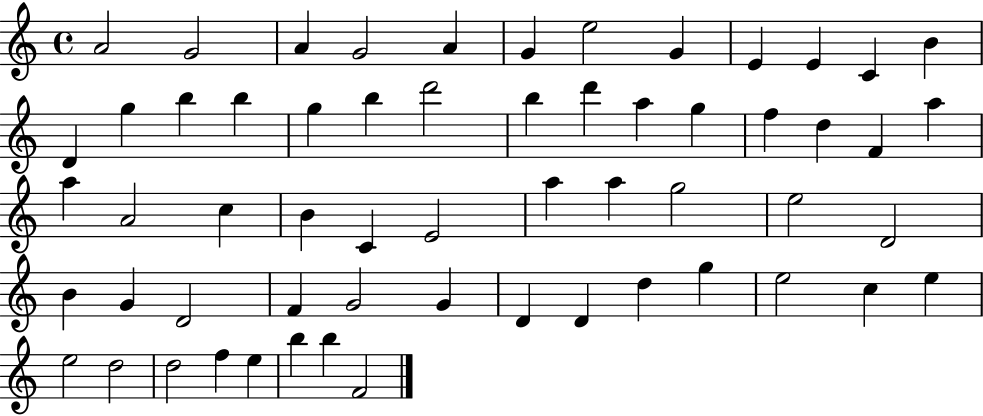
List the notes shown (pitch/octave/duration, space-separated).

A4/h G4/h A4/q G4/h A4/q G4/q E5/h G4/q E4/q E4/q C4/q B4/q D4/q G5/q B5/q B5/q G5/q B5/q D6/h B5/q D6/q A5/q G5/q F5/q D5/q F4/q A5/q A5/q A4/h C5/q B4/q C4/q E4/h A5/q A5/q G5/h E5/h D4/h B4/q G4/q D4/h F4/q G4/h G4/q D4/q D4/q D5/q G5/q E5/h C5/q E5/q E5/h D5/h D5/h F5/q E5/q B5/q B5/q F4/h